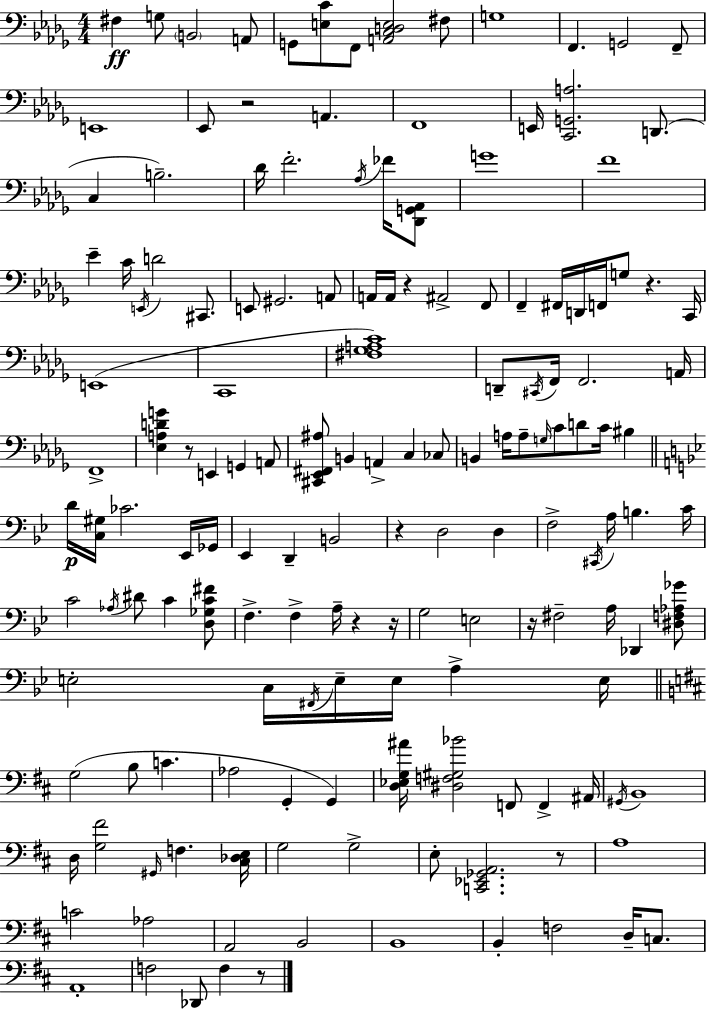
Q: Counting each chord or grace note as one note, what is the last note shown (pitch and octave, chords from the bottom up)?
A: F3